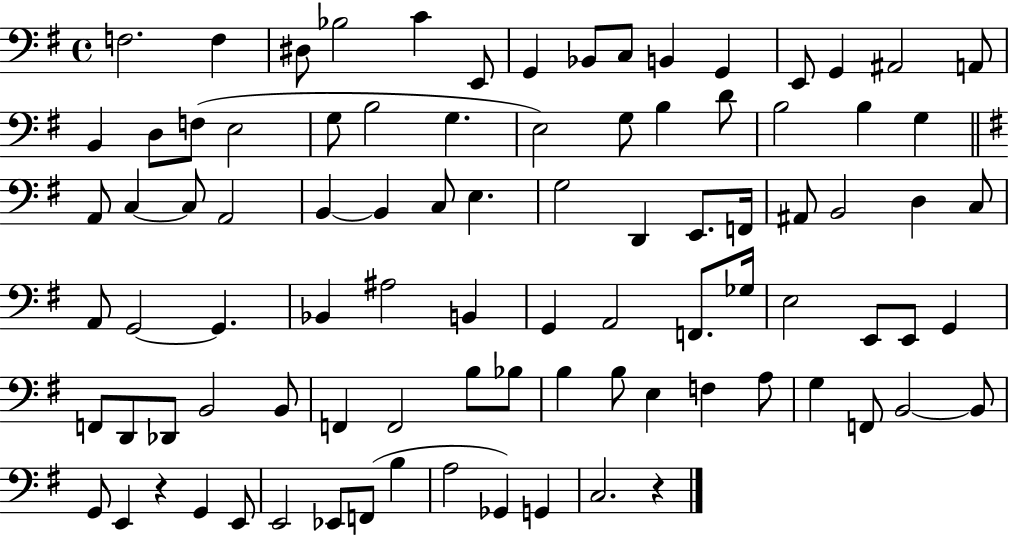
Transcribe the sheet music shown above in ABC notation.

X:1
T:
M:C
L:1/8
K:G clef=bass
=F,6 =F,2 | ^D, _B,4 C2 E,, | G,,2 _B,, C, =B,,2 G,,2 | E,, G,,2 ^A,,4 =A,, |
B,,2 D, (=F, E,4 | G, B,4 G,3 | E,4) G, B,2 D | B,4 B,2 G,2 ||
K:G clef=bass
A,, C,2- C, A,,4 | B,,2- B,,2 C, E,3 | G,4 D,,2 E,,3/2 =F,,/2 | ^A,, B,,4 D,2 C, |
A,, G,,4- G,,3 | _B,,2 ^A,4 =B,,2 | G,,2 A,,4 =F,,3/2 _G,/2 | E,4 E,, E,, G,,2 |
=F,, D,, _D,, B,,4 B,, | =F,,2 =F,,4 B, _B, | B,2 B, E,2 =F,2 A, | G,2 =F,, B,,4- B,, |
G,, E,,2 z2 G,,2 E,, | E,,4 _E,, (=F,, B,2 | A,4 _G,,2) =G,,2 | C,6 z2 |]